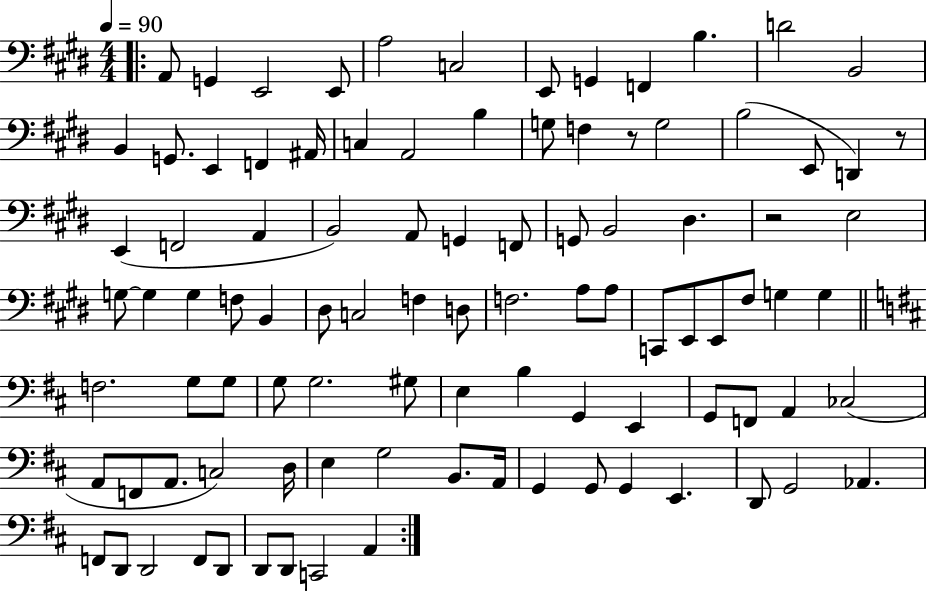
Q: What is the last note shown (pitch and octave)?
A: A2